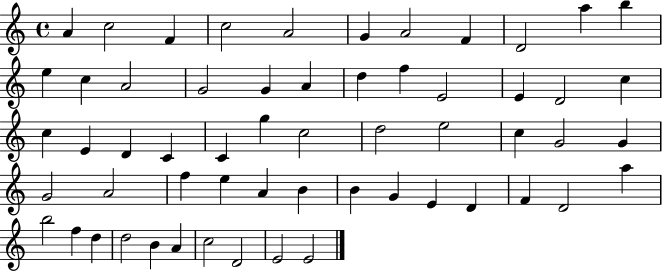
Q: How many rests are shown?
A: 0